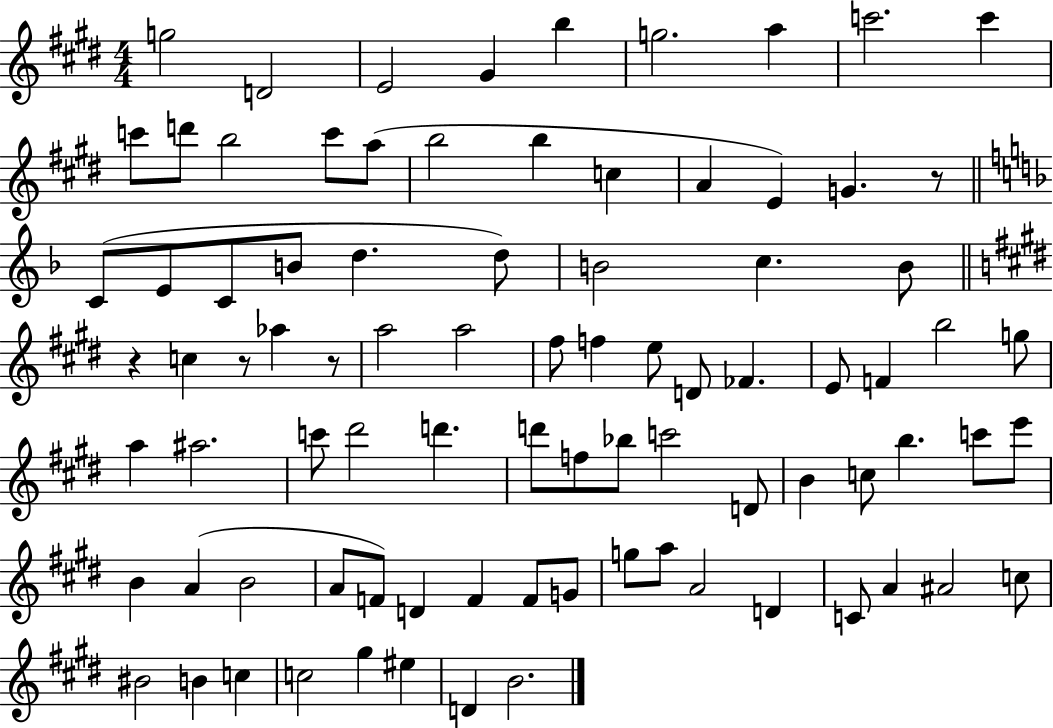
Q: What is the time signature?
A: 4/4